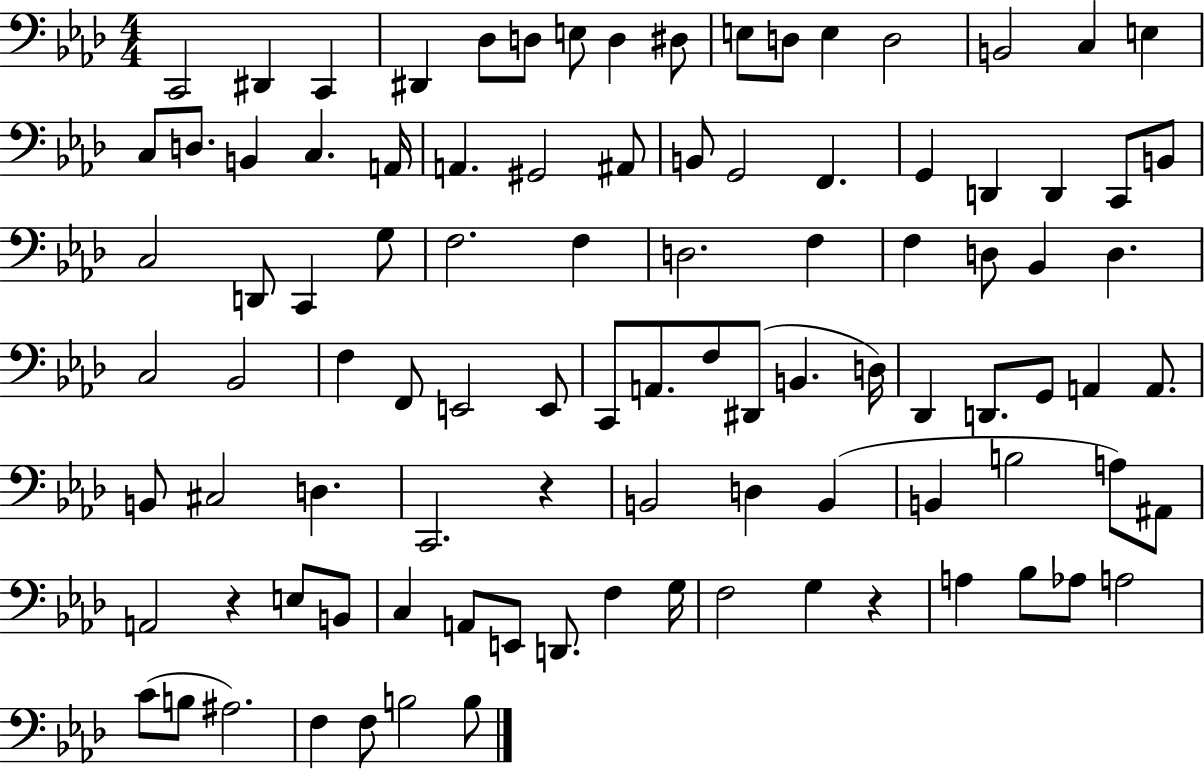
C2/h D#2/q C2/q D#2/q Db3/e D3/e E3/e D3/q D#3/e E3/e D3/e E3/q D3/h B2/h C3/q E3/q C3/e D3/e. B2/q C3/q. A2/s A2/q. G#2/h A#2/e B2/e G2/h F2/q. G2/q D2/q D2/q C2/e B2/e C3/h D2/e C2/q G3/e F3/h. F3/q D3/h. F3/q F3/q D3/e Bb2/q D3/q. C3/h Bb2/h F3/q F2/e E2/h E2/e C2/e A2/e. F3/e D#2/e B2/q. D3/s Db2/q D2/e. G2/e A2/q A2/e. B2/e C#3/h D3/q. C2/h. R/q B2/h D3/q B2/q B2/q B3/h A3/e A#2/e A2/h R/q E3/e B2/e C3/q A2/e E2/e D2/e. F3/q G3/s F3/h G3/q R/q A3/q Bb3/e Ab3/e A3/h C4/e B3/e A#3/h. F3/q F3/e B3/h B3/e